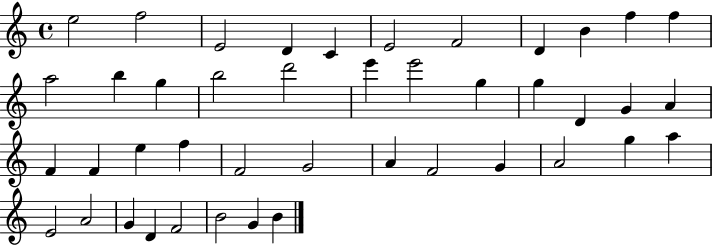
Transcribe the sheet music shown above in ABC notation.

X:1
T:
M:C
L:1/8
K:C
e4 f4 | E4 D2 C2 | E4 F4 | D2 B2 f2 f2 |
a4 b2 g2 | b4 d'4 | e'2 e'4 g2 | g2 D2 G2 A2 |
F2 F2 e2 f2 | F4 G4 | A2 F4 G2 | A4 g2 a2 |
E4 A4 | G2 D2 F4 | B4 G2 B2 |]